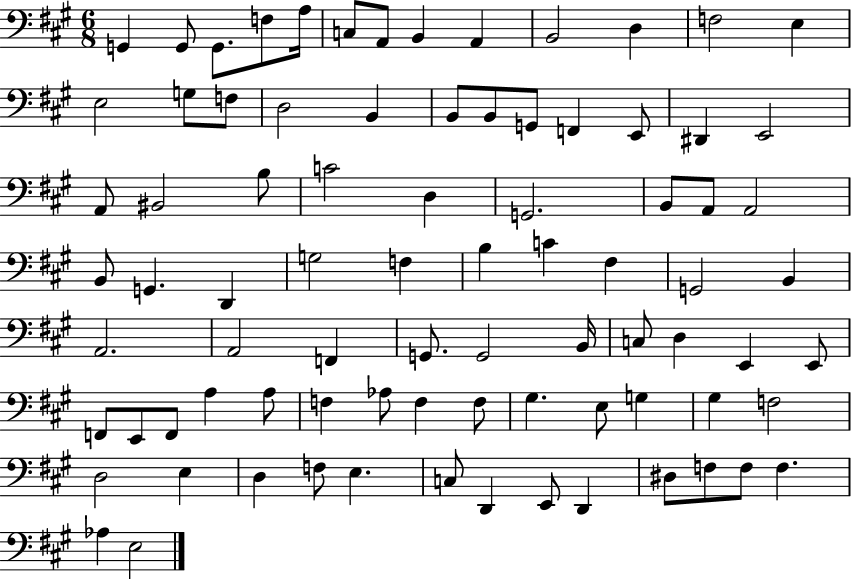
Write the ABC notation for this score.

X:1
T:
M:6/8
L:1/8
K:A clef=bass
=G,,2 =G,, =G,,3/2 =F, A,/2 | =C, A,, B,,2 A,,2 | B,,4 D,2 | =F,4 E,2 |
E,4 =G, =F, | D,4 B,,2 | B,, B,, =G,, =F,,2 E,, | ^D,,2 E,,4 |
A,, ^B,,4 =B, | =C4 D,2 | =G,,6 | B,, A,, A,,4 |
B,, =G,,3 D,,2 | =G,4 =F,2 | B,2 =C2 F,2 | =G,,4 B,,2 |
A,,6 | A,,4 =F,,2 | =G,,3/2 =G,,4 B,,/2 | =C, D,2 E,,2 E,, |
=F,, E,, =F,, A,2 A, | =F,2 _A, =F,2 =F, | G,3 E, =G,2 | G,2 =F,4 |
D,4 E,2 | D,2 =F, E,3 | =C, D,,2 E,, D,,2 | ^D, =F, =F, =F,3 |
_A,2 E,4 |]